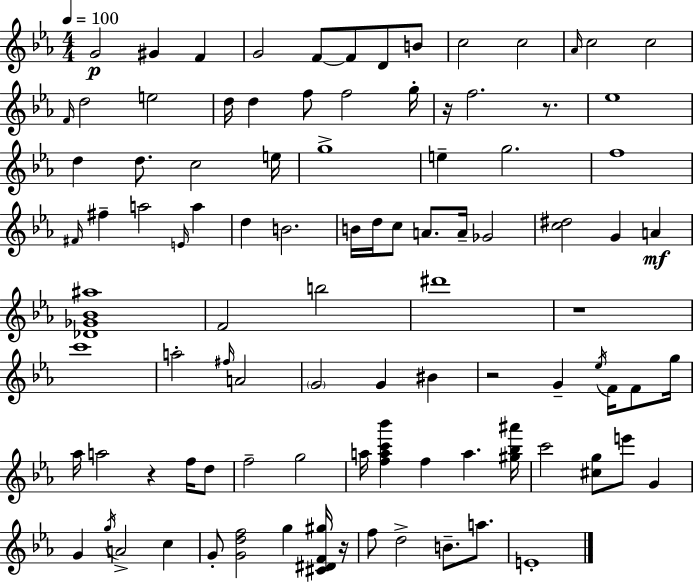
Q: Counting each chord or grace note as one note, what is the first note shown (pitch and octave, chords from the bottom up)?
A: G4